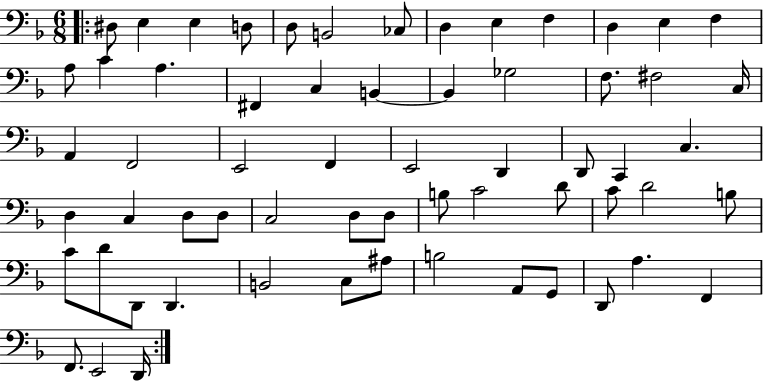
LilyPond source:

{
  \clef bass
  \numericTimeSignature
  \time 6/8
  \key f \major
  \repeat volta 2 { \bar ".|:" dis8 e4 e4 d8 | d8 b,2 ces8 | d4 e4 f4 | d4 e4 f4 | \break a8 c'4 a4. | fis,4 c4 b,4~ | b,4 ges2 | f8. fis2 c16 | \break a,4 f,2 | e,2 f,4 | e,2 d,4 | d,8 c,4 c4. | \break d4 c4 d8 d8 | c2 d8 d8 | b8 c'2 d'8 | c'8 d'2 b8 | \break c'8 d'8 d,8 d,4. | b,2 c8 ais8 | b2 a,8 g,8 | d,8 a4. f,4 | \break f,8. e,2 d,16 | }
}